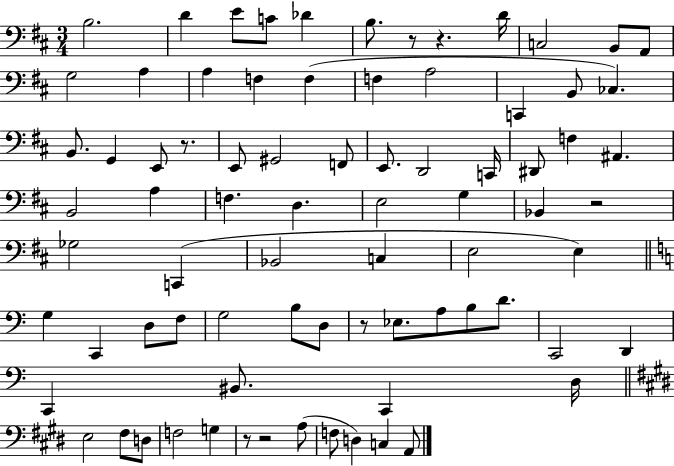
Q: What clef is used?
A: bass